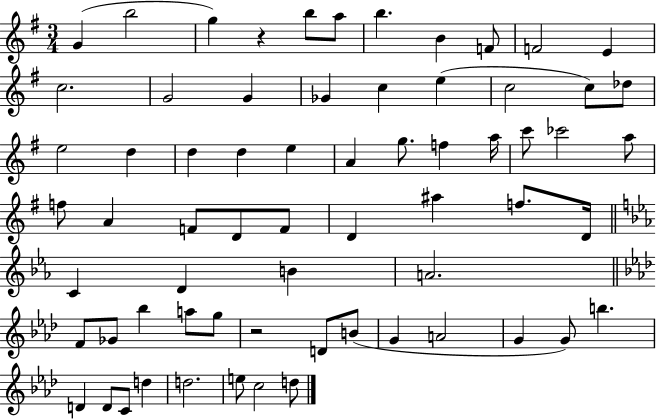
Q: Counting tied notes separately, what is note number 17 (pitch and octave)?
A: C5